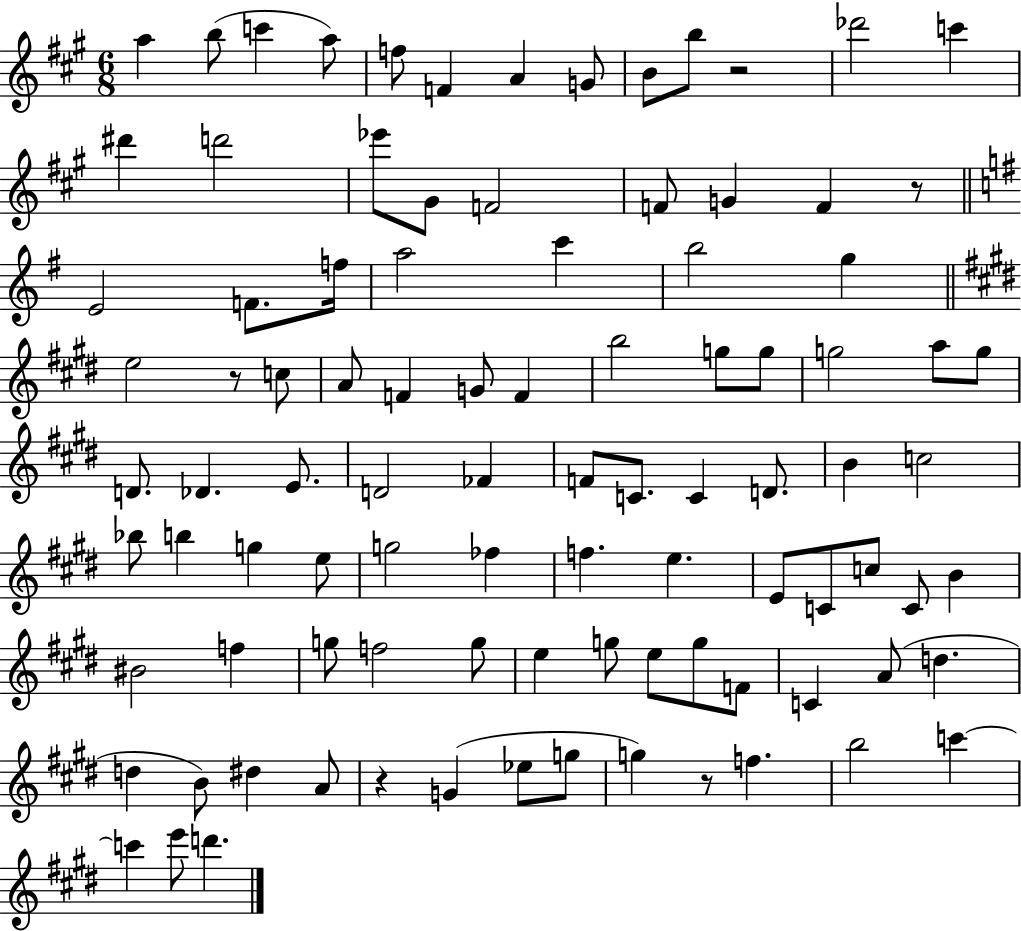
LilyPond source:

{
  \clef treble
  \numericTimeSignature
  \time 6/8
  \key a \major
  a''4 b''8( c'''4 a''8) | f''8 f'4 a'4 g'8 | b'8 b''8 r2 | des'''2 c'''4 | \break dis'''4 d'''2 | ees'''8 gis'8 f'2 | f'8 g'4 f'4 r8 | \bar "||" \break \key e \minor e'2 f'8. f''16 | a''2 c'''4 | b''2 g''4 | \bar "||" \break \key e \major e''2 r8 c''8 | a'8 f'4 g'8 f'4 | b''2 g''8 g''8 | g''2 a''8 g''8 | \break d'8. des'4. e'8. | d'2 fes'4 | f'8 c'8. c'4 d'8. | b'4 c''2 | \break bes''8 b''4 g''4 e''8 | g''2 fes''4 | f''4. e''4. | e'8 c'8 c''8 c'8 b'4 | \break bis'2 f''4 | g''8 f''2 g''8 | e''4 g''8 e''8 g''8 f'8 | c'4 a'8( d''4. | \break d''4 b'8) dis''4 a'8 | r4 g'4( ees''8 g''8 | g''4) r8 f''4. | b''2 c'''4~ | \break c'''4 e'''8 d'''4. | \bar "|."
}